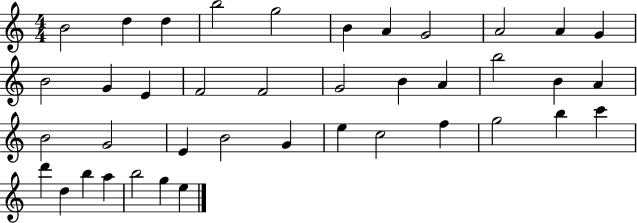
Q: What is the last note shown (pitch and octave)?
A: E5